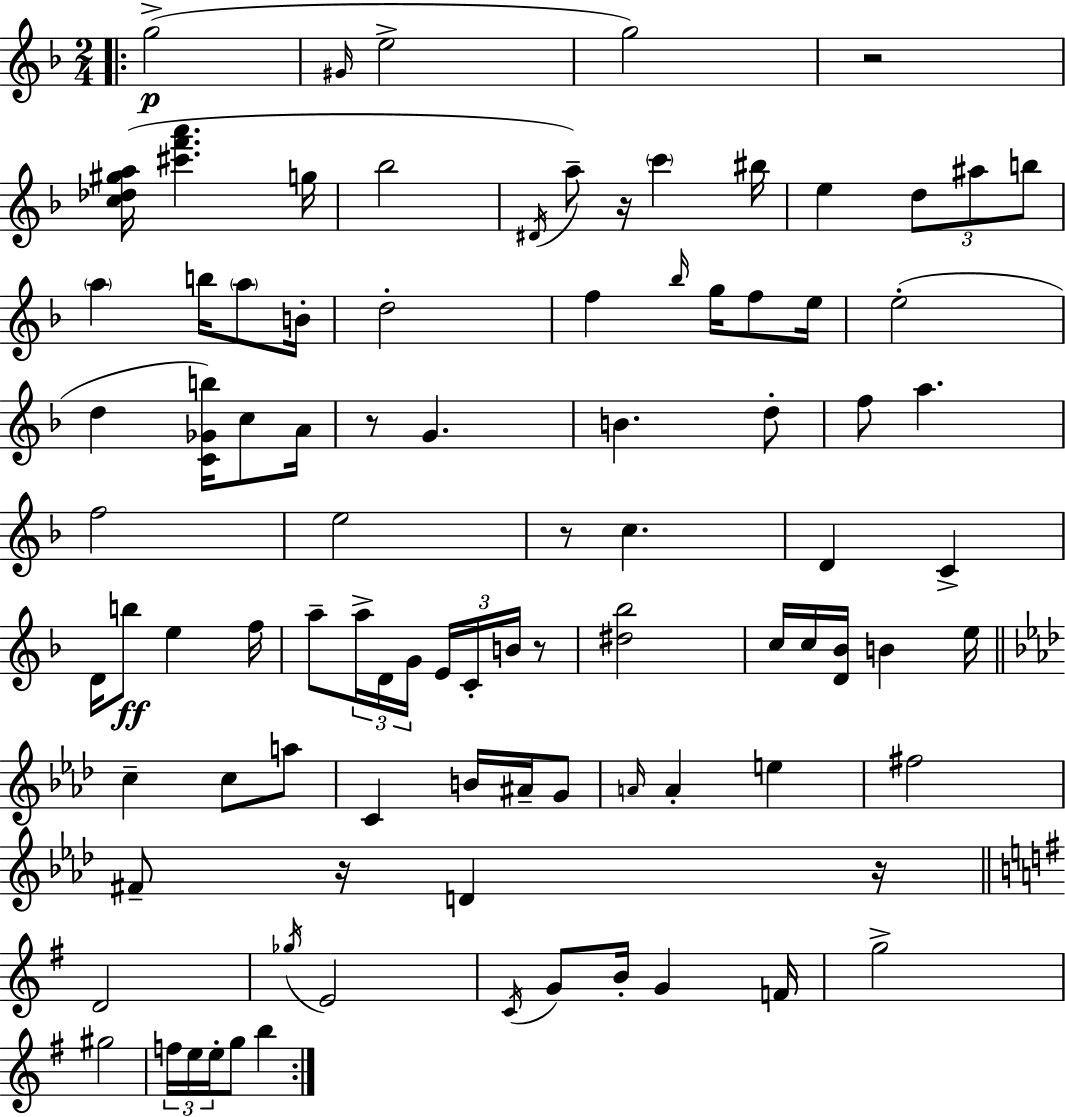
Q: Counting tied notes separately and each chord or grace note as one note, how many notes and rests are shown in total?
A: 93